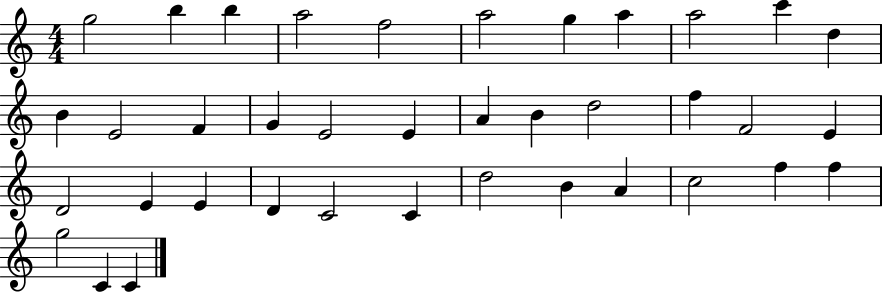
{
  \clef treble
  \numericTimeSignature
  \time 4/4
  \key c \major
  g''2 b''4 b''4 | a''2 f''2 | a''2 g''4 a''4 | a''2 c'''4 d''4 | \break b'4 e'2 f'4 | g'4 e'2 e'4 | a'4 b'4 d''2 | f''4 f'2 e'4 | \break d'2 e'4 e'4 | d'4 c'2 c'4 | d''2 b'4 a'4 | c''2 f''4 f''4 | \break g''2 c'4 c'4 | \bar "|."
}